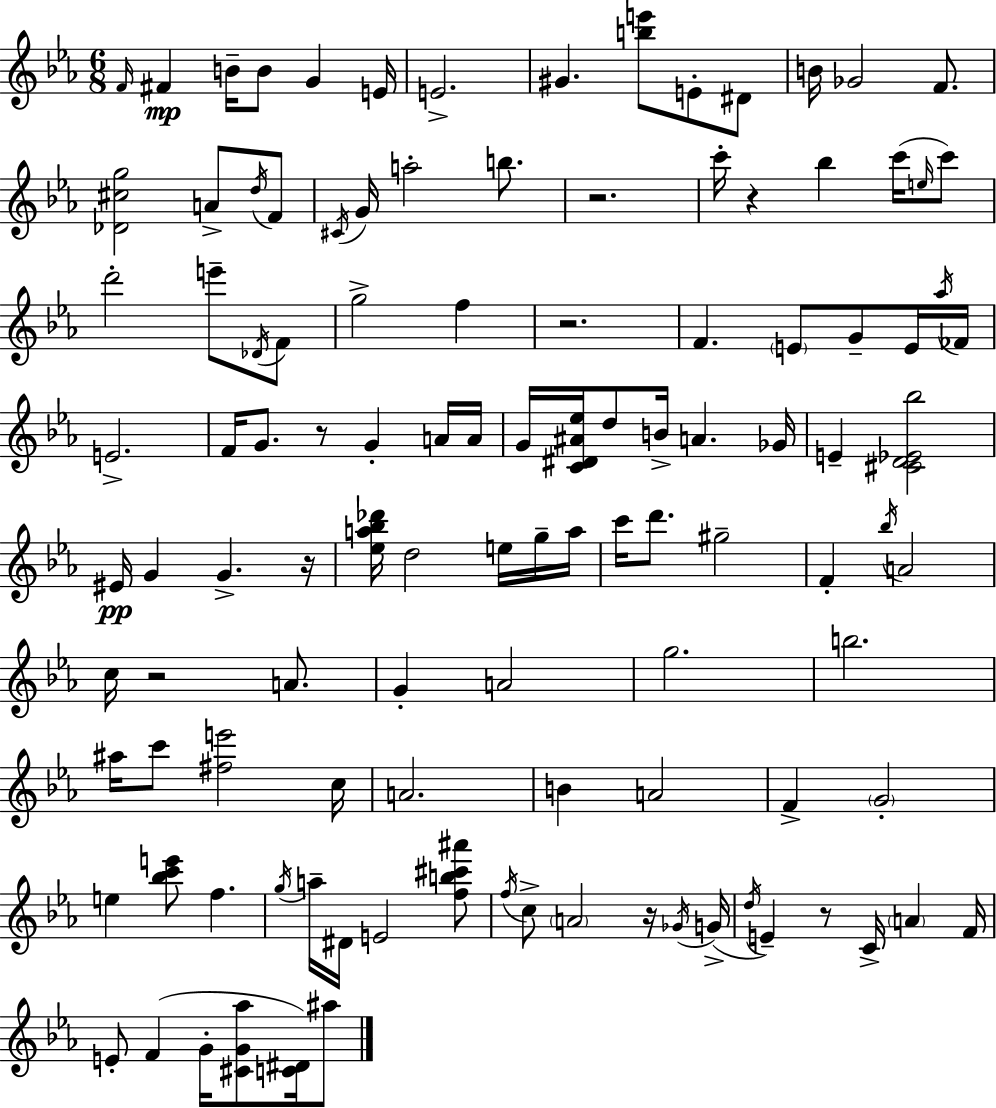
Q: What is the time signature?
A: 6/8